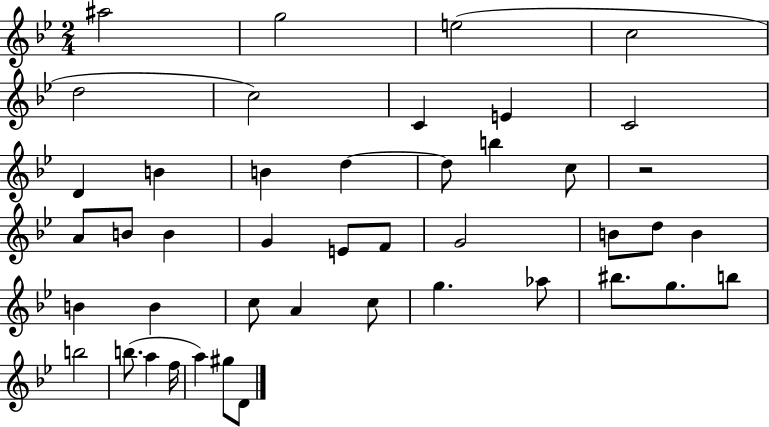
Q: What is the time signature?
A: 2/4